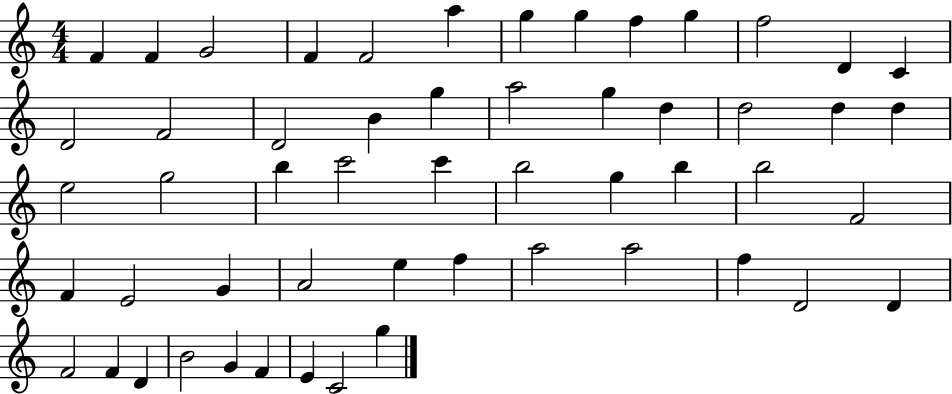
F4/q F4/q G4/h F4/q F4/h A5/q G5/q G5/q F5/q G5/q F5/h D4/q C4/q D4/h F4/h D4/h B4/q G5/q A5/h G5/q D5/q D5/h D5/q D5/q E5/h G5/h B5/q C6/h C6/q B5/h G5/q B5/q B5/h F4/h F4/q E4/h G4/q A4/h E5/q F5/q A5/h A5/h F5/q D4/h D4/q F4/h F4/q D4/q B4/h G4/q F4/q E4/q C4/h G5/q